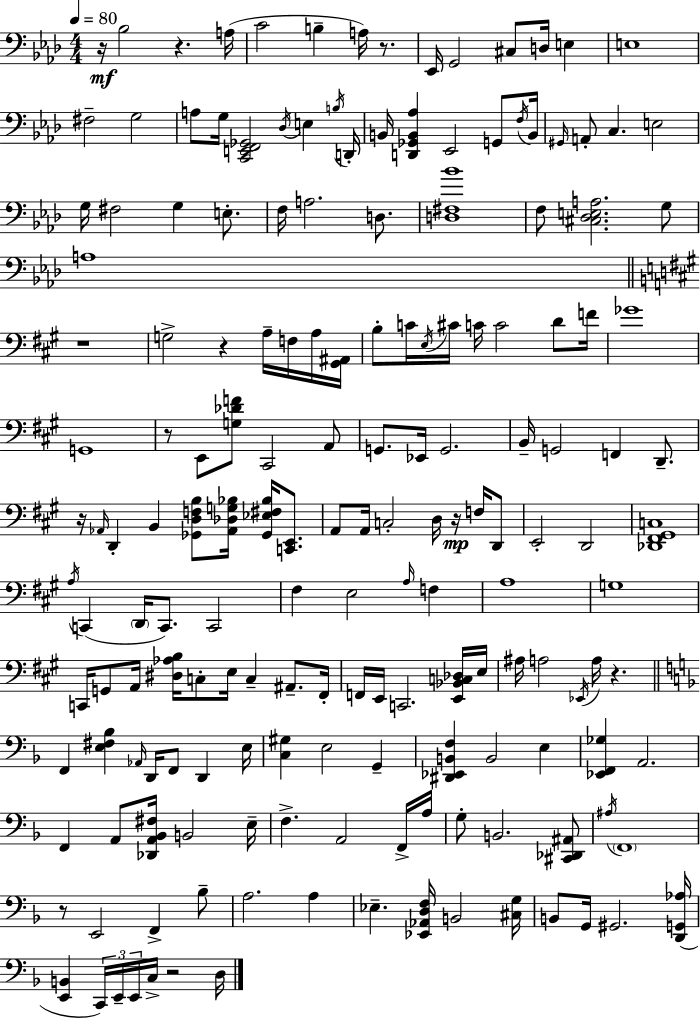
{
  \clef bass
  \numericTimeSignature
  \time 4/4
  \key aes \major
  \tempo 4 = 80
  r16\mf bes2 r4. a16( | c'2 b4-- a16) r8. | ees,16 g,2 cis8 d16 e4 | e1 | \break fis2-- g2 | a8 g16 <c, e, f, ges,>2 \acciaccatura { des16 } e4 \acciaccatura { b16 } d,16-. | b,16 <d, ges, b, aes>4 ees,2 g,8 \acciaccatura { f16 } b,16 | \grace { gis,16 } a,8-. c4. e2 | \break g16 fis2 g4 e8.-. | f16 a2. d8. | <d fis bes'>1 | f8 <cis des e a>2. g8 | \break a1 | \bar "||" \break \key a \major r1 | g2-> r4 a16-- f16 a16 <gis, ais,>16 | b8-. c'16 \acciaccatura { e16 } cis'16 c'16 c'2 d'8 f'16 | ges'1 | \break g,1 | r8 e,8 <g des' f'>8 cis,2 a,8 | g,8. ees,16 g,2. | b,16-- g,2 f,4 d,8.-- | \break r16 \grace { aes,16 } d,4-. b,4 <ges, d f b>8 <aes, des g bes>16 <ges, ees fis bes>16 <c, e,>8. | a,8 a,16 c2-. d16 r16\mp f16 d,8 | e,2-. d,2 | <des, fis, gis, c>1 | \break \acciaccatura { a16 } c,4( \parenthesize d,16 c,8.) c,2 | fis4 e2 \grace { a16 } f4 | a1 | g1 | \break c,16 g,8 a,16 <dis aes b>16 c8-. e16 c4-- ais,8.-- fis,16-. | f,16 e,16 c,2. <e, bes, c des>16 e16 | ais16 a2 \acciaccatura { ees,16 } a16 r4. | \bar "||" \break \key f \major f,4 <e fis bes>4 \grace { aes,16 } d,16 f,8 d,4 e16 | <c gis>4 e2 g,4-- | <dis, ees, b, f>4 b,2 e4 | <ees, f, ges>4 a,2. | \break f,4 a,8 <des, a, bes, fis>16 b,2 e16-- | f4.-> a,2 f,16-> a16 | g8-. b,2. <cis, des, ais,>8 | \acciaccatura { ais16 } \parenthesize f,1 | \break r8 e,2 f,4-> bes8-- | a2. a4 | ees4.-- <ees, aes, d f>16 b,2 <cis g>16 | b,8 g,16 gis,2. <d, g, aes>16( | \break <e, b,>4 \tuplet 3/2 { c,16) e,16-- e,16 } c16-> r2 d16 | \bar "|."
}